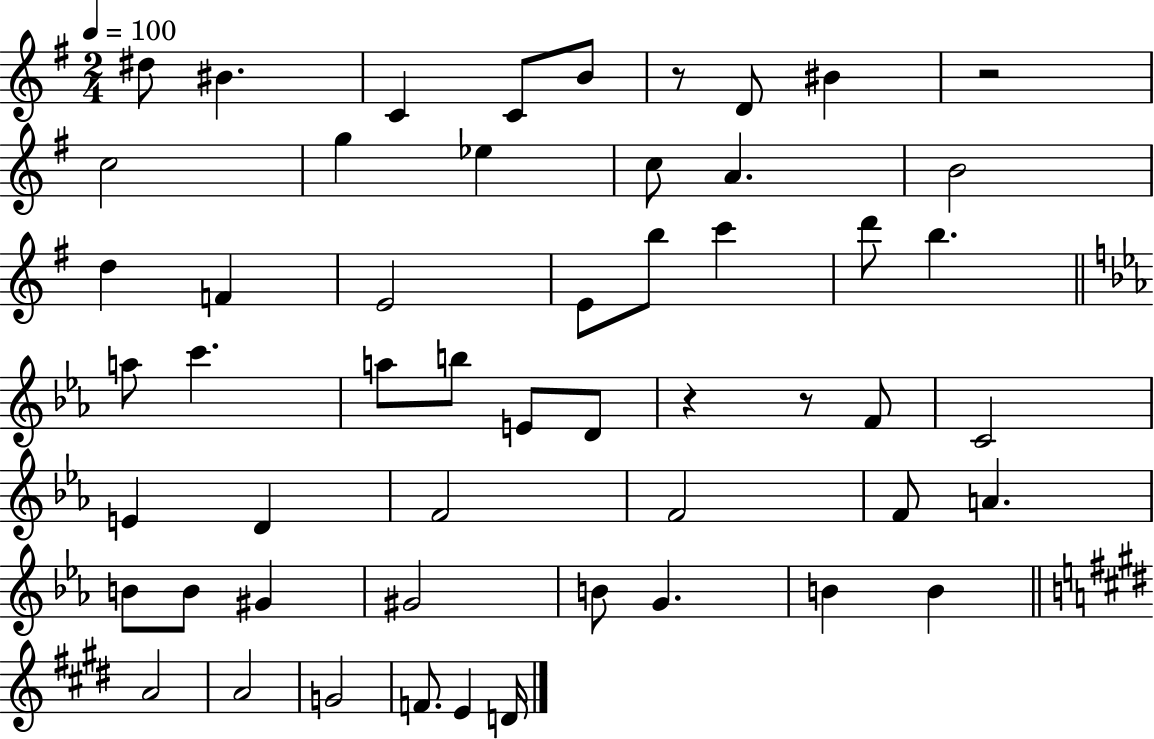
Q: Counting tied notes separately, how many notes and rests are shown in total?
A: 53